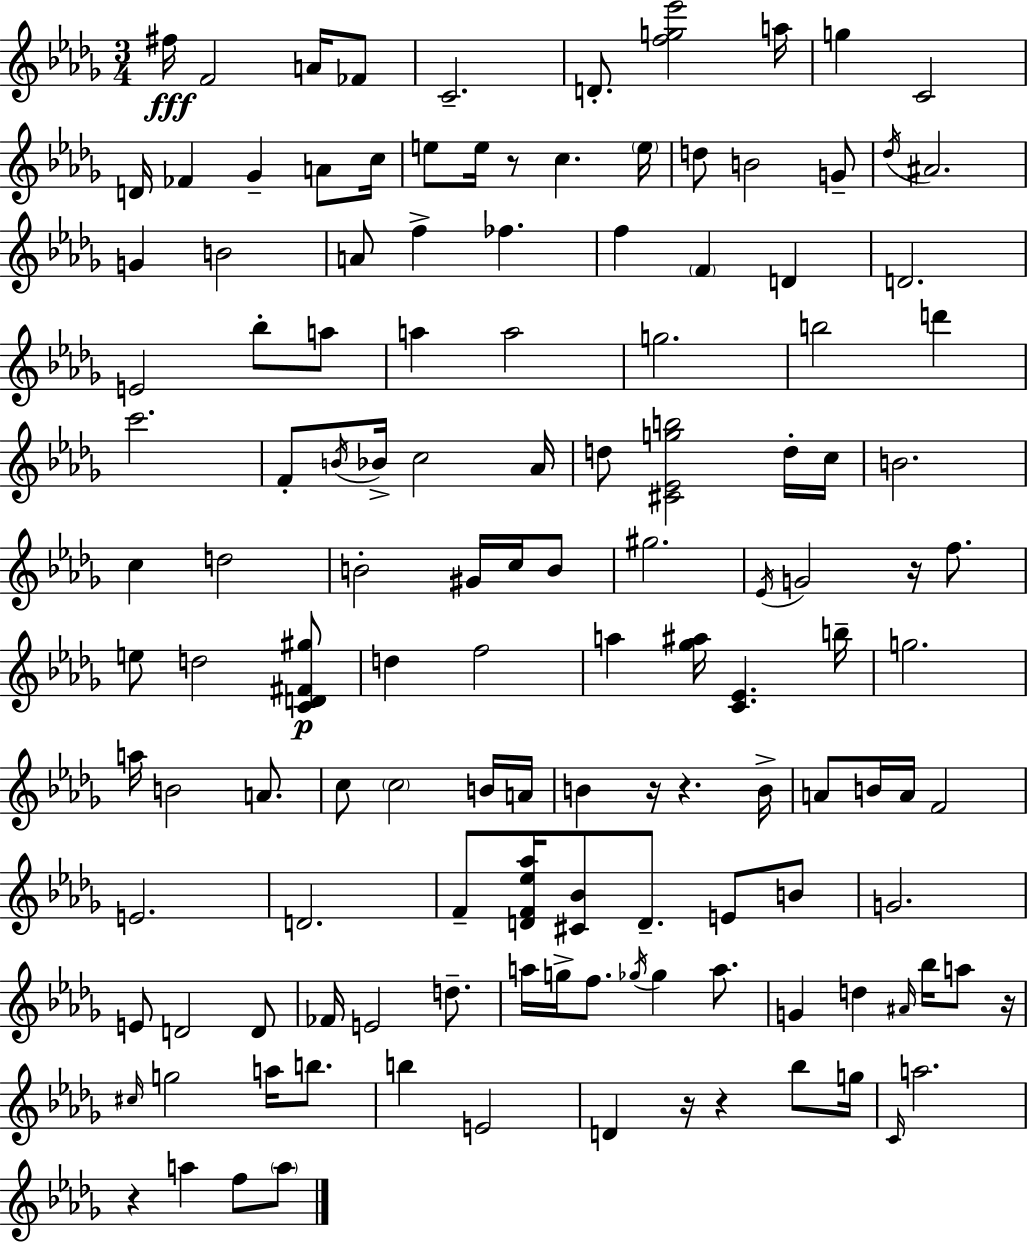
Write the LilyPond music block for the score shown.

{
  \clef treble
  \numericTimeSignature
  \time 3/4
  \key bes \minor
  fis''16\fff f'2 a'16 fes'8 | c'2.-- | d'8.-. <f'' g'' ees'''>2 a''16 | g''4 c'2 | \break d'16 fes'4 ges'4-- a'8 c''16 | e''8 e''16 r8 c''4. \parenthesize e''16 | d''8 b'2 g'8-- | \acciaccatura { des''16 } ais'2. | \break g'4 b'2 | a'8 f''4-> fes''4. | f''4 \parenthesize f'4 d'4 | d'2. | \break e'2 bes''8-. a''8 | a''4 a''2 | g''2. | b''2 d'''4 | \break c'''2. | f'8-. \acciaccatura { b'16 } bes'16-> c''2 aes'16 | d''8 <cis' ees' g'' b''>2 d''16-. c''16 | b'2. | \break c''4 d''2 | b'2-. gis'16 c''16 b'8 | gis''2. | \acciaccatura { ees'16 } g'2 r16 f''8. | \break e''8 d''2 <c' d' fis' gis''>8\p | d''4 f''2 | a''4 <ges'' ais''>16 <c' ees'>4. b''16-- | g''2. | \break a''16 b'2 a'8. | c''8 \parenthesize c''2 b'16 a'16 | b'4 r16 r4. b'16-> | a'8 b'16 a'16 f'2 | \break e'2. | d'2. | f'8-- <d' f' ees'' aes''>16 <cis' bes'>8 d'8.-- e'8 b'8 | g'2. | \break e'8 d'2 d'8 | fes'16 e'2 d''8.-- | a''16 g''16-> f''8. \acciaccatura { ges''16 } ges''4 a''8. | g'4 d''4 \grace { ais'16 } bes''16 a''8 r16 | \break \grace { cis''16 } g''2 a''16 b''8. | b''4 e'2 | d'4 r16 r4 bes''8 g''16 | \grace { c'16 } a''2. | \break r4 a''4 f''8 \parenthesize a''8 | \bar "|."
}